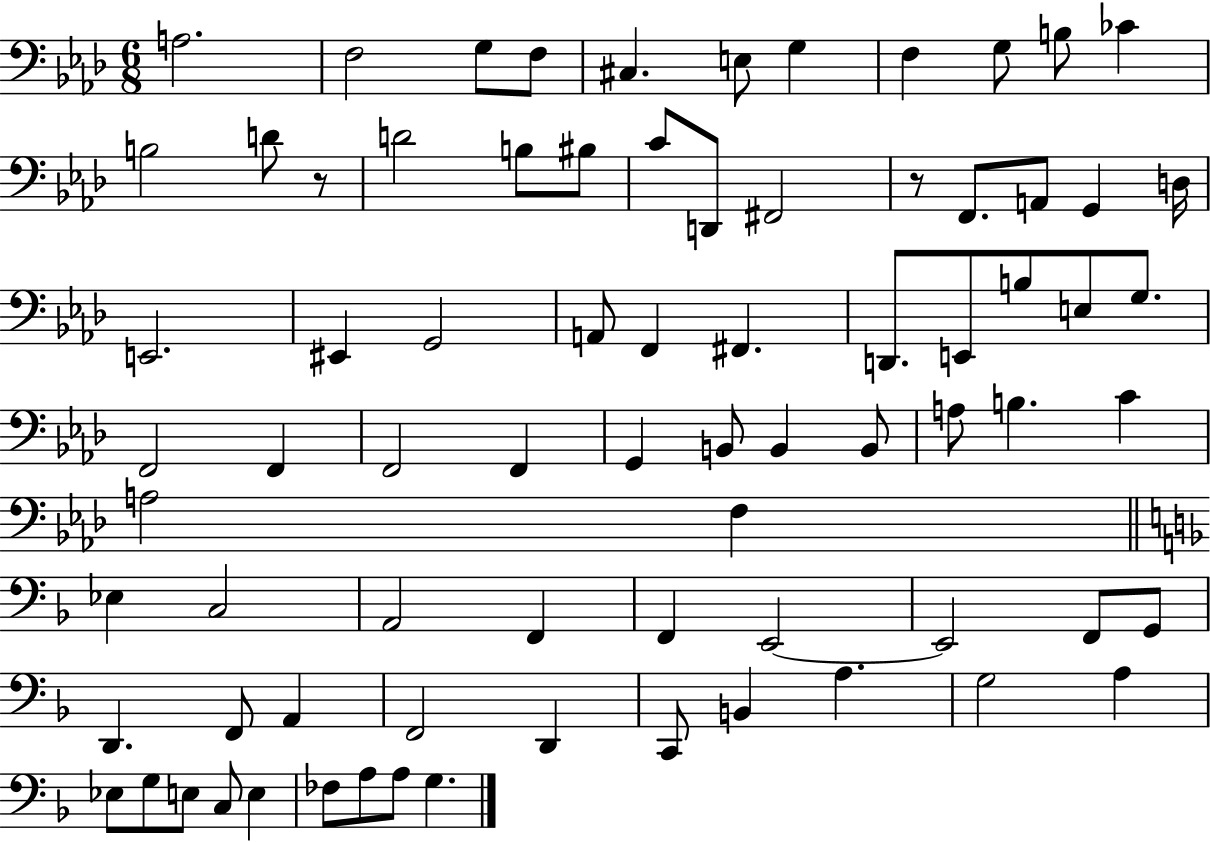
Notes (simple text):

A3/h. F3/h G3/e F3/e C#3/q. E3/e G3/q F3/q G3/e B3/e Cb4/q B3/h D4/e R/e D4/h B3/e B#3/e C4/e D2/e F#2/h R/e F2/e. A2/e G2/q D3/s E2/h. E#2/q G2/h A2/e F2/q F#2/q. D2/e. E2/e B3/e E3/e G3/e. F2/h F2/q F2/h F2/q G2/q B2/e B2/q B2/e A3/e B3/q. C4/q A3/h F3/q Eb3/q C3/h A2/h F2/q F2/q E2/h E2/h F2/e G2/e D2/q. F2/e A2/q F2/h D2/q C2/e B2/q A3/q. G3/h A3/q Eb3/e G3/e E3/e C3/e E3/q Fb3/e A3/e A3/e G3/q.